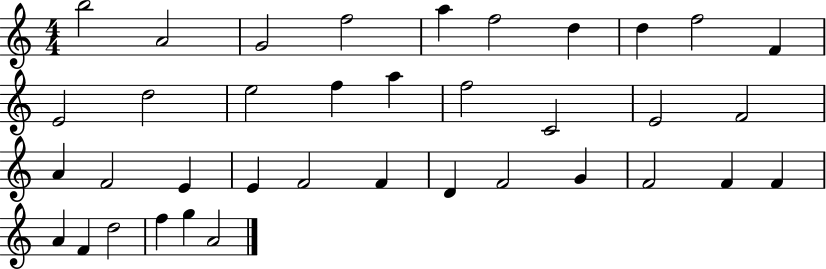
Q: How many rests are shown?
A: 0